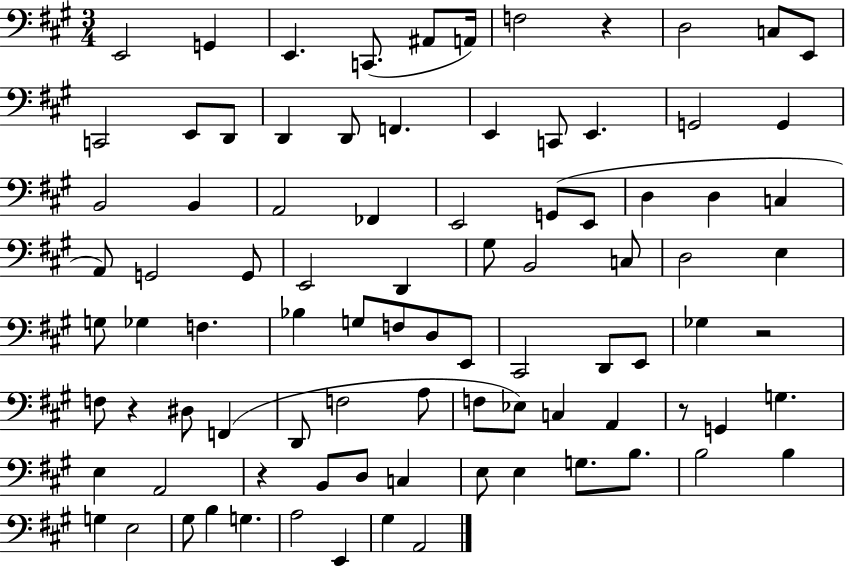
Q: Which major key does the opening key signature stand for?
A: A major